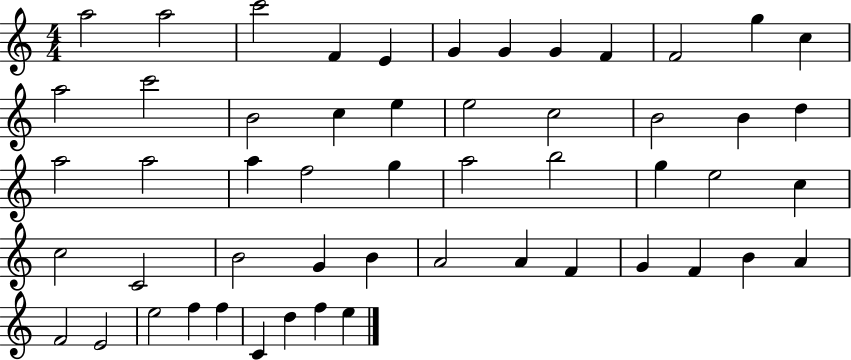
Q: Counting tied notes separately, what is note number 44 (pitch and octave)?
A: A4